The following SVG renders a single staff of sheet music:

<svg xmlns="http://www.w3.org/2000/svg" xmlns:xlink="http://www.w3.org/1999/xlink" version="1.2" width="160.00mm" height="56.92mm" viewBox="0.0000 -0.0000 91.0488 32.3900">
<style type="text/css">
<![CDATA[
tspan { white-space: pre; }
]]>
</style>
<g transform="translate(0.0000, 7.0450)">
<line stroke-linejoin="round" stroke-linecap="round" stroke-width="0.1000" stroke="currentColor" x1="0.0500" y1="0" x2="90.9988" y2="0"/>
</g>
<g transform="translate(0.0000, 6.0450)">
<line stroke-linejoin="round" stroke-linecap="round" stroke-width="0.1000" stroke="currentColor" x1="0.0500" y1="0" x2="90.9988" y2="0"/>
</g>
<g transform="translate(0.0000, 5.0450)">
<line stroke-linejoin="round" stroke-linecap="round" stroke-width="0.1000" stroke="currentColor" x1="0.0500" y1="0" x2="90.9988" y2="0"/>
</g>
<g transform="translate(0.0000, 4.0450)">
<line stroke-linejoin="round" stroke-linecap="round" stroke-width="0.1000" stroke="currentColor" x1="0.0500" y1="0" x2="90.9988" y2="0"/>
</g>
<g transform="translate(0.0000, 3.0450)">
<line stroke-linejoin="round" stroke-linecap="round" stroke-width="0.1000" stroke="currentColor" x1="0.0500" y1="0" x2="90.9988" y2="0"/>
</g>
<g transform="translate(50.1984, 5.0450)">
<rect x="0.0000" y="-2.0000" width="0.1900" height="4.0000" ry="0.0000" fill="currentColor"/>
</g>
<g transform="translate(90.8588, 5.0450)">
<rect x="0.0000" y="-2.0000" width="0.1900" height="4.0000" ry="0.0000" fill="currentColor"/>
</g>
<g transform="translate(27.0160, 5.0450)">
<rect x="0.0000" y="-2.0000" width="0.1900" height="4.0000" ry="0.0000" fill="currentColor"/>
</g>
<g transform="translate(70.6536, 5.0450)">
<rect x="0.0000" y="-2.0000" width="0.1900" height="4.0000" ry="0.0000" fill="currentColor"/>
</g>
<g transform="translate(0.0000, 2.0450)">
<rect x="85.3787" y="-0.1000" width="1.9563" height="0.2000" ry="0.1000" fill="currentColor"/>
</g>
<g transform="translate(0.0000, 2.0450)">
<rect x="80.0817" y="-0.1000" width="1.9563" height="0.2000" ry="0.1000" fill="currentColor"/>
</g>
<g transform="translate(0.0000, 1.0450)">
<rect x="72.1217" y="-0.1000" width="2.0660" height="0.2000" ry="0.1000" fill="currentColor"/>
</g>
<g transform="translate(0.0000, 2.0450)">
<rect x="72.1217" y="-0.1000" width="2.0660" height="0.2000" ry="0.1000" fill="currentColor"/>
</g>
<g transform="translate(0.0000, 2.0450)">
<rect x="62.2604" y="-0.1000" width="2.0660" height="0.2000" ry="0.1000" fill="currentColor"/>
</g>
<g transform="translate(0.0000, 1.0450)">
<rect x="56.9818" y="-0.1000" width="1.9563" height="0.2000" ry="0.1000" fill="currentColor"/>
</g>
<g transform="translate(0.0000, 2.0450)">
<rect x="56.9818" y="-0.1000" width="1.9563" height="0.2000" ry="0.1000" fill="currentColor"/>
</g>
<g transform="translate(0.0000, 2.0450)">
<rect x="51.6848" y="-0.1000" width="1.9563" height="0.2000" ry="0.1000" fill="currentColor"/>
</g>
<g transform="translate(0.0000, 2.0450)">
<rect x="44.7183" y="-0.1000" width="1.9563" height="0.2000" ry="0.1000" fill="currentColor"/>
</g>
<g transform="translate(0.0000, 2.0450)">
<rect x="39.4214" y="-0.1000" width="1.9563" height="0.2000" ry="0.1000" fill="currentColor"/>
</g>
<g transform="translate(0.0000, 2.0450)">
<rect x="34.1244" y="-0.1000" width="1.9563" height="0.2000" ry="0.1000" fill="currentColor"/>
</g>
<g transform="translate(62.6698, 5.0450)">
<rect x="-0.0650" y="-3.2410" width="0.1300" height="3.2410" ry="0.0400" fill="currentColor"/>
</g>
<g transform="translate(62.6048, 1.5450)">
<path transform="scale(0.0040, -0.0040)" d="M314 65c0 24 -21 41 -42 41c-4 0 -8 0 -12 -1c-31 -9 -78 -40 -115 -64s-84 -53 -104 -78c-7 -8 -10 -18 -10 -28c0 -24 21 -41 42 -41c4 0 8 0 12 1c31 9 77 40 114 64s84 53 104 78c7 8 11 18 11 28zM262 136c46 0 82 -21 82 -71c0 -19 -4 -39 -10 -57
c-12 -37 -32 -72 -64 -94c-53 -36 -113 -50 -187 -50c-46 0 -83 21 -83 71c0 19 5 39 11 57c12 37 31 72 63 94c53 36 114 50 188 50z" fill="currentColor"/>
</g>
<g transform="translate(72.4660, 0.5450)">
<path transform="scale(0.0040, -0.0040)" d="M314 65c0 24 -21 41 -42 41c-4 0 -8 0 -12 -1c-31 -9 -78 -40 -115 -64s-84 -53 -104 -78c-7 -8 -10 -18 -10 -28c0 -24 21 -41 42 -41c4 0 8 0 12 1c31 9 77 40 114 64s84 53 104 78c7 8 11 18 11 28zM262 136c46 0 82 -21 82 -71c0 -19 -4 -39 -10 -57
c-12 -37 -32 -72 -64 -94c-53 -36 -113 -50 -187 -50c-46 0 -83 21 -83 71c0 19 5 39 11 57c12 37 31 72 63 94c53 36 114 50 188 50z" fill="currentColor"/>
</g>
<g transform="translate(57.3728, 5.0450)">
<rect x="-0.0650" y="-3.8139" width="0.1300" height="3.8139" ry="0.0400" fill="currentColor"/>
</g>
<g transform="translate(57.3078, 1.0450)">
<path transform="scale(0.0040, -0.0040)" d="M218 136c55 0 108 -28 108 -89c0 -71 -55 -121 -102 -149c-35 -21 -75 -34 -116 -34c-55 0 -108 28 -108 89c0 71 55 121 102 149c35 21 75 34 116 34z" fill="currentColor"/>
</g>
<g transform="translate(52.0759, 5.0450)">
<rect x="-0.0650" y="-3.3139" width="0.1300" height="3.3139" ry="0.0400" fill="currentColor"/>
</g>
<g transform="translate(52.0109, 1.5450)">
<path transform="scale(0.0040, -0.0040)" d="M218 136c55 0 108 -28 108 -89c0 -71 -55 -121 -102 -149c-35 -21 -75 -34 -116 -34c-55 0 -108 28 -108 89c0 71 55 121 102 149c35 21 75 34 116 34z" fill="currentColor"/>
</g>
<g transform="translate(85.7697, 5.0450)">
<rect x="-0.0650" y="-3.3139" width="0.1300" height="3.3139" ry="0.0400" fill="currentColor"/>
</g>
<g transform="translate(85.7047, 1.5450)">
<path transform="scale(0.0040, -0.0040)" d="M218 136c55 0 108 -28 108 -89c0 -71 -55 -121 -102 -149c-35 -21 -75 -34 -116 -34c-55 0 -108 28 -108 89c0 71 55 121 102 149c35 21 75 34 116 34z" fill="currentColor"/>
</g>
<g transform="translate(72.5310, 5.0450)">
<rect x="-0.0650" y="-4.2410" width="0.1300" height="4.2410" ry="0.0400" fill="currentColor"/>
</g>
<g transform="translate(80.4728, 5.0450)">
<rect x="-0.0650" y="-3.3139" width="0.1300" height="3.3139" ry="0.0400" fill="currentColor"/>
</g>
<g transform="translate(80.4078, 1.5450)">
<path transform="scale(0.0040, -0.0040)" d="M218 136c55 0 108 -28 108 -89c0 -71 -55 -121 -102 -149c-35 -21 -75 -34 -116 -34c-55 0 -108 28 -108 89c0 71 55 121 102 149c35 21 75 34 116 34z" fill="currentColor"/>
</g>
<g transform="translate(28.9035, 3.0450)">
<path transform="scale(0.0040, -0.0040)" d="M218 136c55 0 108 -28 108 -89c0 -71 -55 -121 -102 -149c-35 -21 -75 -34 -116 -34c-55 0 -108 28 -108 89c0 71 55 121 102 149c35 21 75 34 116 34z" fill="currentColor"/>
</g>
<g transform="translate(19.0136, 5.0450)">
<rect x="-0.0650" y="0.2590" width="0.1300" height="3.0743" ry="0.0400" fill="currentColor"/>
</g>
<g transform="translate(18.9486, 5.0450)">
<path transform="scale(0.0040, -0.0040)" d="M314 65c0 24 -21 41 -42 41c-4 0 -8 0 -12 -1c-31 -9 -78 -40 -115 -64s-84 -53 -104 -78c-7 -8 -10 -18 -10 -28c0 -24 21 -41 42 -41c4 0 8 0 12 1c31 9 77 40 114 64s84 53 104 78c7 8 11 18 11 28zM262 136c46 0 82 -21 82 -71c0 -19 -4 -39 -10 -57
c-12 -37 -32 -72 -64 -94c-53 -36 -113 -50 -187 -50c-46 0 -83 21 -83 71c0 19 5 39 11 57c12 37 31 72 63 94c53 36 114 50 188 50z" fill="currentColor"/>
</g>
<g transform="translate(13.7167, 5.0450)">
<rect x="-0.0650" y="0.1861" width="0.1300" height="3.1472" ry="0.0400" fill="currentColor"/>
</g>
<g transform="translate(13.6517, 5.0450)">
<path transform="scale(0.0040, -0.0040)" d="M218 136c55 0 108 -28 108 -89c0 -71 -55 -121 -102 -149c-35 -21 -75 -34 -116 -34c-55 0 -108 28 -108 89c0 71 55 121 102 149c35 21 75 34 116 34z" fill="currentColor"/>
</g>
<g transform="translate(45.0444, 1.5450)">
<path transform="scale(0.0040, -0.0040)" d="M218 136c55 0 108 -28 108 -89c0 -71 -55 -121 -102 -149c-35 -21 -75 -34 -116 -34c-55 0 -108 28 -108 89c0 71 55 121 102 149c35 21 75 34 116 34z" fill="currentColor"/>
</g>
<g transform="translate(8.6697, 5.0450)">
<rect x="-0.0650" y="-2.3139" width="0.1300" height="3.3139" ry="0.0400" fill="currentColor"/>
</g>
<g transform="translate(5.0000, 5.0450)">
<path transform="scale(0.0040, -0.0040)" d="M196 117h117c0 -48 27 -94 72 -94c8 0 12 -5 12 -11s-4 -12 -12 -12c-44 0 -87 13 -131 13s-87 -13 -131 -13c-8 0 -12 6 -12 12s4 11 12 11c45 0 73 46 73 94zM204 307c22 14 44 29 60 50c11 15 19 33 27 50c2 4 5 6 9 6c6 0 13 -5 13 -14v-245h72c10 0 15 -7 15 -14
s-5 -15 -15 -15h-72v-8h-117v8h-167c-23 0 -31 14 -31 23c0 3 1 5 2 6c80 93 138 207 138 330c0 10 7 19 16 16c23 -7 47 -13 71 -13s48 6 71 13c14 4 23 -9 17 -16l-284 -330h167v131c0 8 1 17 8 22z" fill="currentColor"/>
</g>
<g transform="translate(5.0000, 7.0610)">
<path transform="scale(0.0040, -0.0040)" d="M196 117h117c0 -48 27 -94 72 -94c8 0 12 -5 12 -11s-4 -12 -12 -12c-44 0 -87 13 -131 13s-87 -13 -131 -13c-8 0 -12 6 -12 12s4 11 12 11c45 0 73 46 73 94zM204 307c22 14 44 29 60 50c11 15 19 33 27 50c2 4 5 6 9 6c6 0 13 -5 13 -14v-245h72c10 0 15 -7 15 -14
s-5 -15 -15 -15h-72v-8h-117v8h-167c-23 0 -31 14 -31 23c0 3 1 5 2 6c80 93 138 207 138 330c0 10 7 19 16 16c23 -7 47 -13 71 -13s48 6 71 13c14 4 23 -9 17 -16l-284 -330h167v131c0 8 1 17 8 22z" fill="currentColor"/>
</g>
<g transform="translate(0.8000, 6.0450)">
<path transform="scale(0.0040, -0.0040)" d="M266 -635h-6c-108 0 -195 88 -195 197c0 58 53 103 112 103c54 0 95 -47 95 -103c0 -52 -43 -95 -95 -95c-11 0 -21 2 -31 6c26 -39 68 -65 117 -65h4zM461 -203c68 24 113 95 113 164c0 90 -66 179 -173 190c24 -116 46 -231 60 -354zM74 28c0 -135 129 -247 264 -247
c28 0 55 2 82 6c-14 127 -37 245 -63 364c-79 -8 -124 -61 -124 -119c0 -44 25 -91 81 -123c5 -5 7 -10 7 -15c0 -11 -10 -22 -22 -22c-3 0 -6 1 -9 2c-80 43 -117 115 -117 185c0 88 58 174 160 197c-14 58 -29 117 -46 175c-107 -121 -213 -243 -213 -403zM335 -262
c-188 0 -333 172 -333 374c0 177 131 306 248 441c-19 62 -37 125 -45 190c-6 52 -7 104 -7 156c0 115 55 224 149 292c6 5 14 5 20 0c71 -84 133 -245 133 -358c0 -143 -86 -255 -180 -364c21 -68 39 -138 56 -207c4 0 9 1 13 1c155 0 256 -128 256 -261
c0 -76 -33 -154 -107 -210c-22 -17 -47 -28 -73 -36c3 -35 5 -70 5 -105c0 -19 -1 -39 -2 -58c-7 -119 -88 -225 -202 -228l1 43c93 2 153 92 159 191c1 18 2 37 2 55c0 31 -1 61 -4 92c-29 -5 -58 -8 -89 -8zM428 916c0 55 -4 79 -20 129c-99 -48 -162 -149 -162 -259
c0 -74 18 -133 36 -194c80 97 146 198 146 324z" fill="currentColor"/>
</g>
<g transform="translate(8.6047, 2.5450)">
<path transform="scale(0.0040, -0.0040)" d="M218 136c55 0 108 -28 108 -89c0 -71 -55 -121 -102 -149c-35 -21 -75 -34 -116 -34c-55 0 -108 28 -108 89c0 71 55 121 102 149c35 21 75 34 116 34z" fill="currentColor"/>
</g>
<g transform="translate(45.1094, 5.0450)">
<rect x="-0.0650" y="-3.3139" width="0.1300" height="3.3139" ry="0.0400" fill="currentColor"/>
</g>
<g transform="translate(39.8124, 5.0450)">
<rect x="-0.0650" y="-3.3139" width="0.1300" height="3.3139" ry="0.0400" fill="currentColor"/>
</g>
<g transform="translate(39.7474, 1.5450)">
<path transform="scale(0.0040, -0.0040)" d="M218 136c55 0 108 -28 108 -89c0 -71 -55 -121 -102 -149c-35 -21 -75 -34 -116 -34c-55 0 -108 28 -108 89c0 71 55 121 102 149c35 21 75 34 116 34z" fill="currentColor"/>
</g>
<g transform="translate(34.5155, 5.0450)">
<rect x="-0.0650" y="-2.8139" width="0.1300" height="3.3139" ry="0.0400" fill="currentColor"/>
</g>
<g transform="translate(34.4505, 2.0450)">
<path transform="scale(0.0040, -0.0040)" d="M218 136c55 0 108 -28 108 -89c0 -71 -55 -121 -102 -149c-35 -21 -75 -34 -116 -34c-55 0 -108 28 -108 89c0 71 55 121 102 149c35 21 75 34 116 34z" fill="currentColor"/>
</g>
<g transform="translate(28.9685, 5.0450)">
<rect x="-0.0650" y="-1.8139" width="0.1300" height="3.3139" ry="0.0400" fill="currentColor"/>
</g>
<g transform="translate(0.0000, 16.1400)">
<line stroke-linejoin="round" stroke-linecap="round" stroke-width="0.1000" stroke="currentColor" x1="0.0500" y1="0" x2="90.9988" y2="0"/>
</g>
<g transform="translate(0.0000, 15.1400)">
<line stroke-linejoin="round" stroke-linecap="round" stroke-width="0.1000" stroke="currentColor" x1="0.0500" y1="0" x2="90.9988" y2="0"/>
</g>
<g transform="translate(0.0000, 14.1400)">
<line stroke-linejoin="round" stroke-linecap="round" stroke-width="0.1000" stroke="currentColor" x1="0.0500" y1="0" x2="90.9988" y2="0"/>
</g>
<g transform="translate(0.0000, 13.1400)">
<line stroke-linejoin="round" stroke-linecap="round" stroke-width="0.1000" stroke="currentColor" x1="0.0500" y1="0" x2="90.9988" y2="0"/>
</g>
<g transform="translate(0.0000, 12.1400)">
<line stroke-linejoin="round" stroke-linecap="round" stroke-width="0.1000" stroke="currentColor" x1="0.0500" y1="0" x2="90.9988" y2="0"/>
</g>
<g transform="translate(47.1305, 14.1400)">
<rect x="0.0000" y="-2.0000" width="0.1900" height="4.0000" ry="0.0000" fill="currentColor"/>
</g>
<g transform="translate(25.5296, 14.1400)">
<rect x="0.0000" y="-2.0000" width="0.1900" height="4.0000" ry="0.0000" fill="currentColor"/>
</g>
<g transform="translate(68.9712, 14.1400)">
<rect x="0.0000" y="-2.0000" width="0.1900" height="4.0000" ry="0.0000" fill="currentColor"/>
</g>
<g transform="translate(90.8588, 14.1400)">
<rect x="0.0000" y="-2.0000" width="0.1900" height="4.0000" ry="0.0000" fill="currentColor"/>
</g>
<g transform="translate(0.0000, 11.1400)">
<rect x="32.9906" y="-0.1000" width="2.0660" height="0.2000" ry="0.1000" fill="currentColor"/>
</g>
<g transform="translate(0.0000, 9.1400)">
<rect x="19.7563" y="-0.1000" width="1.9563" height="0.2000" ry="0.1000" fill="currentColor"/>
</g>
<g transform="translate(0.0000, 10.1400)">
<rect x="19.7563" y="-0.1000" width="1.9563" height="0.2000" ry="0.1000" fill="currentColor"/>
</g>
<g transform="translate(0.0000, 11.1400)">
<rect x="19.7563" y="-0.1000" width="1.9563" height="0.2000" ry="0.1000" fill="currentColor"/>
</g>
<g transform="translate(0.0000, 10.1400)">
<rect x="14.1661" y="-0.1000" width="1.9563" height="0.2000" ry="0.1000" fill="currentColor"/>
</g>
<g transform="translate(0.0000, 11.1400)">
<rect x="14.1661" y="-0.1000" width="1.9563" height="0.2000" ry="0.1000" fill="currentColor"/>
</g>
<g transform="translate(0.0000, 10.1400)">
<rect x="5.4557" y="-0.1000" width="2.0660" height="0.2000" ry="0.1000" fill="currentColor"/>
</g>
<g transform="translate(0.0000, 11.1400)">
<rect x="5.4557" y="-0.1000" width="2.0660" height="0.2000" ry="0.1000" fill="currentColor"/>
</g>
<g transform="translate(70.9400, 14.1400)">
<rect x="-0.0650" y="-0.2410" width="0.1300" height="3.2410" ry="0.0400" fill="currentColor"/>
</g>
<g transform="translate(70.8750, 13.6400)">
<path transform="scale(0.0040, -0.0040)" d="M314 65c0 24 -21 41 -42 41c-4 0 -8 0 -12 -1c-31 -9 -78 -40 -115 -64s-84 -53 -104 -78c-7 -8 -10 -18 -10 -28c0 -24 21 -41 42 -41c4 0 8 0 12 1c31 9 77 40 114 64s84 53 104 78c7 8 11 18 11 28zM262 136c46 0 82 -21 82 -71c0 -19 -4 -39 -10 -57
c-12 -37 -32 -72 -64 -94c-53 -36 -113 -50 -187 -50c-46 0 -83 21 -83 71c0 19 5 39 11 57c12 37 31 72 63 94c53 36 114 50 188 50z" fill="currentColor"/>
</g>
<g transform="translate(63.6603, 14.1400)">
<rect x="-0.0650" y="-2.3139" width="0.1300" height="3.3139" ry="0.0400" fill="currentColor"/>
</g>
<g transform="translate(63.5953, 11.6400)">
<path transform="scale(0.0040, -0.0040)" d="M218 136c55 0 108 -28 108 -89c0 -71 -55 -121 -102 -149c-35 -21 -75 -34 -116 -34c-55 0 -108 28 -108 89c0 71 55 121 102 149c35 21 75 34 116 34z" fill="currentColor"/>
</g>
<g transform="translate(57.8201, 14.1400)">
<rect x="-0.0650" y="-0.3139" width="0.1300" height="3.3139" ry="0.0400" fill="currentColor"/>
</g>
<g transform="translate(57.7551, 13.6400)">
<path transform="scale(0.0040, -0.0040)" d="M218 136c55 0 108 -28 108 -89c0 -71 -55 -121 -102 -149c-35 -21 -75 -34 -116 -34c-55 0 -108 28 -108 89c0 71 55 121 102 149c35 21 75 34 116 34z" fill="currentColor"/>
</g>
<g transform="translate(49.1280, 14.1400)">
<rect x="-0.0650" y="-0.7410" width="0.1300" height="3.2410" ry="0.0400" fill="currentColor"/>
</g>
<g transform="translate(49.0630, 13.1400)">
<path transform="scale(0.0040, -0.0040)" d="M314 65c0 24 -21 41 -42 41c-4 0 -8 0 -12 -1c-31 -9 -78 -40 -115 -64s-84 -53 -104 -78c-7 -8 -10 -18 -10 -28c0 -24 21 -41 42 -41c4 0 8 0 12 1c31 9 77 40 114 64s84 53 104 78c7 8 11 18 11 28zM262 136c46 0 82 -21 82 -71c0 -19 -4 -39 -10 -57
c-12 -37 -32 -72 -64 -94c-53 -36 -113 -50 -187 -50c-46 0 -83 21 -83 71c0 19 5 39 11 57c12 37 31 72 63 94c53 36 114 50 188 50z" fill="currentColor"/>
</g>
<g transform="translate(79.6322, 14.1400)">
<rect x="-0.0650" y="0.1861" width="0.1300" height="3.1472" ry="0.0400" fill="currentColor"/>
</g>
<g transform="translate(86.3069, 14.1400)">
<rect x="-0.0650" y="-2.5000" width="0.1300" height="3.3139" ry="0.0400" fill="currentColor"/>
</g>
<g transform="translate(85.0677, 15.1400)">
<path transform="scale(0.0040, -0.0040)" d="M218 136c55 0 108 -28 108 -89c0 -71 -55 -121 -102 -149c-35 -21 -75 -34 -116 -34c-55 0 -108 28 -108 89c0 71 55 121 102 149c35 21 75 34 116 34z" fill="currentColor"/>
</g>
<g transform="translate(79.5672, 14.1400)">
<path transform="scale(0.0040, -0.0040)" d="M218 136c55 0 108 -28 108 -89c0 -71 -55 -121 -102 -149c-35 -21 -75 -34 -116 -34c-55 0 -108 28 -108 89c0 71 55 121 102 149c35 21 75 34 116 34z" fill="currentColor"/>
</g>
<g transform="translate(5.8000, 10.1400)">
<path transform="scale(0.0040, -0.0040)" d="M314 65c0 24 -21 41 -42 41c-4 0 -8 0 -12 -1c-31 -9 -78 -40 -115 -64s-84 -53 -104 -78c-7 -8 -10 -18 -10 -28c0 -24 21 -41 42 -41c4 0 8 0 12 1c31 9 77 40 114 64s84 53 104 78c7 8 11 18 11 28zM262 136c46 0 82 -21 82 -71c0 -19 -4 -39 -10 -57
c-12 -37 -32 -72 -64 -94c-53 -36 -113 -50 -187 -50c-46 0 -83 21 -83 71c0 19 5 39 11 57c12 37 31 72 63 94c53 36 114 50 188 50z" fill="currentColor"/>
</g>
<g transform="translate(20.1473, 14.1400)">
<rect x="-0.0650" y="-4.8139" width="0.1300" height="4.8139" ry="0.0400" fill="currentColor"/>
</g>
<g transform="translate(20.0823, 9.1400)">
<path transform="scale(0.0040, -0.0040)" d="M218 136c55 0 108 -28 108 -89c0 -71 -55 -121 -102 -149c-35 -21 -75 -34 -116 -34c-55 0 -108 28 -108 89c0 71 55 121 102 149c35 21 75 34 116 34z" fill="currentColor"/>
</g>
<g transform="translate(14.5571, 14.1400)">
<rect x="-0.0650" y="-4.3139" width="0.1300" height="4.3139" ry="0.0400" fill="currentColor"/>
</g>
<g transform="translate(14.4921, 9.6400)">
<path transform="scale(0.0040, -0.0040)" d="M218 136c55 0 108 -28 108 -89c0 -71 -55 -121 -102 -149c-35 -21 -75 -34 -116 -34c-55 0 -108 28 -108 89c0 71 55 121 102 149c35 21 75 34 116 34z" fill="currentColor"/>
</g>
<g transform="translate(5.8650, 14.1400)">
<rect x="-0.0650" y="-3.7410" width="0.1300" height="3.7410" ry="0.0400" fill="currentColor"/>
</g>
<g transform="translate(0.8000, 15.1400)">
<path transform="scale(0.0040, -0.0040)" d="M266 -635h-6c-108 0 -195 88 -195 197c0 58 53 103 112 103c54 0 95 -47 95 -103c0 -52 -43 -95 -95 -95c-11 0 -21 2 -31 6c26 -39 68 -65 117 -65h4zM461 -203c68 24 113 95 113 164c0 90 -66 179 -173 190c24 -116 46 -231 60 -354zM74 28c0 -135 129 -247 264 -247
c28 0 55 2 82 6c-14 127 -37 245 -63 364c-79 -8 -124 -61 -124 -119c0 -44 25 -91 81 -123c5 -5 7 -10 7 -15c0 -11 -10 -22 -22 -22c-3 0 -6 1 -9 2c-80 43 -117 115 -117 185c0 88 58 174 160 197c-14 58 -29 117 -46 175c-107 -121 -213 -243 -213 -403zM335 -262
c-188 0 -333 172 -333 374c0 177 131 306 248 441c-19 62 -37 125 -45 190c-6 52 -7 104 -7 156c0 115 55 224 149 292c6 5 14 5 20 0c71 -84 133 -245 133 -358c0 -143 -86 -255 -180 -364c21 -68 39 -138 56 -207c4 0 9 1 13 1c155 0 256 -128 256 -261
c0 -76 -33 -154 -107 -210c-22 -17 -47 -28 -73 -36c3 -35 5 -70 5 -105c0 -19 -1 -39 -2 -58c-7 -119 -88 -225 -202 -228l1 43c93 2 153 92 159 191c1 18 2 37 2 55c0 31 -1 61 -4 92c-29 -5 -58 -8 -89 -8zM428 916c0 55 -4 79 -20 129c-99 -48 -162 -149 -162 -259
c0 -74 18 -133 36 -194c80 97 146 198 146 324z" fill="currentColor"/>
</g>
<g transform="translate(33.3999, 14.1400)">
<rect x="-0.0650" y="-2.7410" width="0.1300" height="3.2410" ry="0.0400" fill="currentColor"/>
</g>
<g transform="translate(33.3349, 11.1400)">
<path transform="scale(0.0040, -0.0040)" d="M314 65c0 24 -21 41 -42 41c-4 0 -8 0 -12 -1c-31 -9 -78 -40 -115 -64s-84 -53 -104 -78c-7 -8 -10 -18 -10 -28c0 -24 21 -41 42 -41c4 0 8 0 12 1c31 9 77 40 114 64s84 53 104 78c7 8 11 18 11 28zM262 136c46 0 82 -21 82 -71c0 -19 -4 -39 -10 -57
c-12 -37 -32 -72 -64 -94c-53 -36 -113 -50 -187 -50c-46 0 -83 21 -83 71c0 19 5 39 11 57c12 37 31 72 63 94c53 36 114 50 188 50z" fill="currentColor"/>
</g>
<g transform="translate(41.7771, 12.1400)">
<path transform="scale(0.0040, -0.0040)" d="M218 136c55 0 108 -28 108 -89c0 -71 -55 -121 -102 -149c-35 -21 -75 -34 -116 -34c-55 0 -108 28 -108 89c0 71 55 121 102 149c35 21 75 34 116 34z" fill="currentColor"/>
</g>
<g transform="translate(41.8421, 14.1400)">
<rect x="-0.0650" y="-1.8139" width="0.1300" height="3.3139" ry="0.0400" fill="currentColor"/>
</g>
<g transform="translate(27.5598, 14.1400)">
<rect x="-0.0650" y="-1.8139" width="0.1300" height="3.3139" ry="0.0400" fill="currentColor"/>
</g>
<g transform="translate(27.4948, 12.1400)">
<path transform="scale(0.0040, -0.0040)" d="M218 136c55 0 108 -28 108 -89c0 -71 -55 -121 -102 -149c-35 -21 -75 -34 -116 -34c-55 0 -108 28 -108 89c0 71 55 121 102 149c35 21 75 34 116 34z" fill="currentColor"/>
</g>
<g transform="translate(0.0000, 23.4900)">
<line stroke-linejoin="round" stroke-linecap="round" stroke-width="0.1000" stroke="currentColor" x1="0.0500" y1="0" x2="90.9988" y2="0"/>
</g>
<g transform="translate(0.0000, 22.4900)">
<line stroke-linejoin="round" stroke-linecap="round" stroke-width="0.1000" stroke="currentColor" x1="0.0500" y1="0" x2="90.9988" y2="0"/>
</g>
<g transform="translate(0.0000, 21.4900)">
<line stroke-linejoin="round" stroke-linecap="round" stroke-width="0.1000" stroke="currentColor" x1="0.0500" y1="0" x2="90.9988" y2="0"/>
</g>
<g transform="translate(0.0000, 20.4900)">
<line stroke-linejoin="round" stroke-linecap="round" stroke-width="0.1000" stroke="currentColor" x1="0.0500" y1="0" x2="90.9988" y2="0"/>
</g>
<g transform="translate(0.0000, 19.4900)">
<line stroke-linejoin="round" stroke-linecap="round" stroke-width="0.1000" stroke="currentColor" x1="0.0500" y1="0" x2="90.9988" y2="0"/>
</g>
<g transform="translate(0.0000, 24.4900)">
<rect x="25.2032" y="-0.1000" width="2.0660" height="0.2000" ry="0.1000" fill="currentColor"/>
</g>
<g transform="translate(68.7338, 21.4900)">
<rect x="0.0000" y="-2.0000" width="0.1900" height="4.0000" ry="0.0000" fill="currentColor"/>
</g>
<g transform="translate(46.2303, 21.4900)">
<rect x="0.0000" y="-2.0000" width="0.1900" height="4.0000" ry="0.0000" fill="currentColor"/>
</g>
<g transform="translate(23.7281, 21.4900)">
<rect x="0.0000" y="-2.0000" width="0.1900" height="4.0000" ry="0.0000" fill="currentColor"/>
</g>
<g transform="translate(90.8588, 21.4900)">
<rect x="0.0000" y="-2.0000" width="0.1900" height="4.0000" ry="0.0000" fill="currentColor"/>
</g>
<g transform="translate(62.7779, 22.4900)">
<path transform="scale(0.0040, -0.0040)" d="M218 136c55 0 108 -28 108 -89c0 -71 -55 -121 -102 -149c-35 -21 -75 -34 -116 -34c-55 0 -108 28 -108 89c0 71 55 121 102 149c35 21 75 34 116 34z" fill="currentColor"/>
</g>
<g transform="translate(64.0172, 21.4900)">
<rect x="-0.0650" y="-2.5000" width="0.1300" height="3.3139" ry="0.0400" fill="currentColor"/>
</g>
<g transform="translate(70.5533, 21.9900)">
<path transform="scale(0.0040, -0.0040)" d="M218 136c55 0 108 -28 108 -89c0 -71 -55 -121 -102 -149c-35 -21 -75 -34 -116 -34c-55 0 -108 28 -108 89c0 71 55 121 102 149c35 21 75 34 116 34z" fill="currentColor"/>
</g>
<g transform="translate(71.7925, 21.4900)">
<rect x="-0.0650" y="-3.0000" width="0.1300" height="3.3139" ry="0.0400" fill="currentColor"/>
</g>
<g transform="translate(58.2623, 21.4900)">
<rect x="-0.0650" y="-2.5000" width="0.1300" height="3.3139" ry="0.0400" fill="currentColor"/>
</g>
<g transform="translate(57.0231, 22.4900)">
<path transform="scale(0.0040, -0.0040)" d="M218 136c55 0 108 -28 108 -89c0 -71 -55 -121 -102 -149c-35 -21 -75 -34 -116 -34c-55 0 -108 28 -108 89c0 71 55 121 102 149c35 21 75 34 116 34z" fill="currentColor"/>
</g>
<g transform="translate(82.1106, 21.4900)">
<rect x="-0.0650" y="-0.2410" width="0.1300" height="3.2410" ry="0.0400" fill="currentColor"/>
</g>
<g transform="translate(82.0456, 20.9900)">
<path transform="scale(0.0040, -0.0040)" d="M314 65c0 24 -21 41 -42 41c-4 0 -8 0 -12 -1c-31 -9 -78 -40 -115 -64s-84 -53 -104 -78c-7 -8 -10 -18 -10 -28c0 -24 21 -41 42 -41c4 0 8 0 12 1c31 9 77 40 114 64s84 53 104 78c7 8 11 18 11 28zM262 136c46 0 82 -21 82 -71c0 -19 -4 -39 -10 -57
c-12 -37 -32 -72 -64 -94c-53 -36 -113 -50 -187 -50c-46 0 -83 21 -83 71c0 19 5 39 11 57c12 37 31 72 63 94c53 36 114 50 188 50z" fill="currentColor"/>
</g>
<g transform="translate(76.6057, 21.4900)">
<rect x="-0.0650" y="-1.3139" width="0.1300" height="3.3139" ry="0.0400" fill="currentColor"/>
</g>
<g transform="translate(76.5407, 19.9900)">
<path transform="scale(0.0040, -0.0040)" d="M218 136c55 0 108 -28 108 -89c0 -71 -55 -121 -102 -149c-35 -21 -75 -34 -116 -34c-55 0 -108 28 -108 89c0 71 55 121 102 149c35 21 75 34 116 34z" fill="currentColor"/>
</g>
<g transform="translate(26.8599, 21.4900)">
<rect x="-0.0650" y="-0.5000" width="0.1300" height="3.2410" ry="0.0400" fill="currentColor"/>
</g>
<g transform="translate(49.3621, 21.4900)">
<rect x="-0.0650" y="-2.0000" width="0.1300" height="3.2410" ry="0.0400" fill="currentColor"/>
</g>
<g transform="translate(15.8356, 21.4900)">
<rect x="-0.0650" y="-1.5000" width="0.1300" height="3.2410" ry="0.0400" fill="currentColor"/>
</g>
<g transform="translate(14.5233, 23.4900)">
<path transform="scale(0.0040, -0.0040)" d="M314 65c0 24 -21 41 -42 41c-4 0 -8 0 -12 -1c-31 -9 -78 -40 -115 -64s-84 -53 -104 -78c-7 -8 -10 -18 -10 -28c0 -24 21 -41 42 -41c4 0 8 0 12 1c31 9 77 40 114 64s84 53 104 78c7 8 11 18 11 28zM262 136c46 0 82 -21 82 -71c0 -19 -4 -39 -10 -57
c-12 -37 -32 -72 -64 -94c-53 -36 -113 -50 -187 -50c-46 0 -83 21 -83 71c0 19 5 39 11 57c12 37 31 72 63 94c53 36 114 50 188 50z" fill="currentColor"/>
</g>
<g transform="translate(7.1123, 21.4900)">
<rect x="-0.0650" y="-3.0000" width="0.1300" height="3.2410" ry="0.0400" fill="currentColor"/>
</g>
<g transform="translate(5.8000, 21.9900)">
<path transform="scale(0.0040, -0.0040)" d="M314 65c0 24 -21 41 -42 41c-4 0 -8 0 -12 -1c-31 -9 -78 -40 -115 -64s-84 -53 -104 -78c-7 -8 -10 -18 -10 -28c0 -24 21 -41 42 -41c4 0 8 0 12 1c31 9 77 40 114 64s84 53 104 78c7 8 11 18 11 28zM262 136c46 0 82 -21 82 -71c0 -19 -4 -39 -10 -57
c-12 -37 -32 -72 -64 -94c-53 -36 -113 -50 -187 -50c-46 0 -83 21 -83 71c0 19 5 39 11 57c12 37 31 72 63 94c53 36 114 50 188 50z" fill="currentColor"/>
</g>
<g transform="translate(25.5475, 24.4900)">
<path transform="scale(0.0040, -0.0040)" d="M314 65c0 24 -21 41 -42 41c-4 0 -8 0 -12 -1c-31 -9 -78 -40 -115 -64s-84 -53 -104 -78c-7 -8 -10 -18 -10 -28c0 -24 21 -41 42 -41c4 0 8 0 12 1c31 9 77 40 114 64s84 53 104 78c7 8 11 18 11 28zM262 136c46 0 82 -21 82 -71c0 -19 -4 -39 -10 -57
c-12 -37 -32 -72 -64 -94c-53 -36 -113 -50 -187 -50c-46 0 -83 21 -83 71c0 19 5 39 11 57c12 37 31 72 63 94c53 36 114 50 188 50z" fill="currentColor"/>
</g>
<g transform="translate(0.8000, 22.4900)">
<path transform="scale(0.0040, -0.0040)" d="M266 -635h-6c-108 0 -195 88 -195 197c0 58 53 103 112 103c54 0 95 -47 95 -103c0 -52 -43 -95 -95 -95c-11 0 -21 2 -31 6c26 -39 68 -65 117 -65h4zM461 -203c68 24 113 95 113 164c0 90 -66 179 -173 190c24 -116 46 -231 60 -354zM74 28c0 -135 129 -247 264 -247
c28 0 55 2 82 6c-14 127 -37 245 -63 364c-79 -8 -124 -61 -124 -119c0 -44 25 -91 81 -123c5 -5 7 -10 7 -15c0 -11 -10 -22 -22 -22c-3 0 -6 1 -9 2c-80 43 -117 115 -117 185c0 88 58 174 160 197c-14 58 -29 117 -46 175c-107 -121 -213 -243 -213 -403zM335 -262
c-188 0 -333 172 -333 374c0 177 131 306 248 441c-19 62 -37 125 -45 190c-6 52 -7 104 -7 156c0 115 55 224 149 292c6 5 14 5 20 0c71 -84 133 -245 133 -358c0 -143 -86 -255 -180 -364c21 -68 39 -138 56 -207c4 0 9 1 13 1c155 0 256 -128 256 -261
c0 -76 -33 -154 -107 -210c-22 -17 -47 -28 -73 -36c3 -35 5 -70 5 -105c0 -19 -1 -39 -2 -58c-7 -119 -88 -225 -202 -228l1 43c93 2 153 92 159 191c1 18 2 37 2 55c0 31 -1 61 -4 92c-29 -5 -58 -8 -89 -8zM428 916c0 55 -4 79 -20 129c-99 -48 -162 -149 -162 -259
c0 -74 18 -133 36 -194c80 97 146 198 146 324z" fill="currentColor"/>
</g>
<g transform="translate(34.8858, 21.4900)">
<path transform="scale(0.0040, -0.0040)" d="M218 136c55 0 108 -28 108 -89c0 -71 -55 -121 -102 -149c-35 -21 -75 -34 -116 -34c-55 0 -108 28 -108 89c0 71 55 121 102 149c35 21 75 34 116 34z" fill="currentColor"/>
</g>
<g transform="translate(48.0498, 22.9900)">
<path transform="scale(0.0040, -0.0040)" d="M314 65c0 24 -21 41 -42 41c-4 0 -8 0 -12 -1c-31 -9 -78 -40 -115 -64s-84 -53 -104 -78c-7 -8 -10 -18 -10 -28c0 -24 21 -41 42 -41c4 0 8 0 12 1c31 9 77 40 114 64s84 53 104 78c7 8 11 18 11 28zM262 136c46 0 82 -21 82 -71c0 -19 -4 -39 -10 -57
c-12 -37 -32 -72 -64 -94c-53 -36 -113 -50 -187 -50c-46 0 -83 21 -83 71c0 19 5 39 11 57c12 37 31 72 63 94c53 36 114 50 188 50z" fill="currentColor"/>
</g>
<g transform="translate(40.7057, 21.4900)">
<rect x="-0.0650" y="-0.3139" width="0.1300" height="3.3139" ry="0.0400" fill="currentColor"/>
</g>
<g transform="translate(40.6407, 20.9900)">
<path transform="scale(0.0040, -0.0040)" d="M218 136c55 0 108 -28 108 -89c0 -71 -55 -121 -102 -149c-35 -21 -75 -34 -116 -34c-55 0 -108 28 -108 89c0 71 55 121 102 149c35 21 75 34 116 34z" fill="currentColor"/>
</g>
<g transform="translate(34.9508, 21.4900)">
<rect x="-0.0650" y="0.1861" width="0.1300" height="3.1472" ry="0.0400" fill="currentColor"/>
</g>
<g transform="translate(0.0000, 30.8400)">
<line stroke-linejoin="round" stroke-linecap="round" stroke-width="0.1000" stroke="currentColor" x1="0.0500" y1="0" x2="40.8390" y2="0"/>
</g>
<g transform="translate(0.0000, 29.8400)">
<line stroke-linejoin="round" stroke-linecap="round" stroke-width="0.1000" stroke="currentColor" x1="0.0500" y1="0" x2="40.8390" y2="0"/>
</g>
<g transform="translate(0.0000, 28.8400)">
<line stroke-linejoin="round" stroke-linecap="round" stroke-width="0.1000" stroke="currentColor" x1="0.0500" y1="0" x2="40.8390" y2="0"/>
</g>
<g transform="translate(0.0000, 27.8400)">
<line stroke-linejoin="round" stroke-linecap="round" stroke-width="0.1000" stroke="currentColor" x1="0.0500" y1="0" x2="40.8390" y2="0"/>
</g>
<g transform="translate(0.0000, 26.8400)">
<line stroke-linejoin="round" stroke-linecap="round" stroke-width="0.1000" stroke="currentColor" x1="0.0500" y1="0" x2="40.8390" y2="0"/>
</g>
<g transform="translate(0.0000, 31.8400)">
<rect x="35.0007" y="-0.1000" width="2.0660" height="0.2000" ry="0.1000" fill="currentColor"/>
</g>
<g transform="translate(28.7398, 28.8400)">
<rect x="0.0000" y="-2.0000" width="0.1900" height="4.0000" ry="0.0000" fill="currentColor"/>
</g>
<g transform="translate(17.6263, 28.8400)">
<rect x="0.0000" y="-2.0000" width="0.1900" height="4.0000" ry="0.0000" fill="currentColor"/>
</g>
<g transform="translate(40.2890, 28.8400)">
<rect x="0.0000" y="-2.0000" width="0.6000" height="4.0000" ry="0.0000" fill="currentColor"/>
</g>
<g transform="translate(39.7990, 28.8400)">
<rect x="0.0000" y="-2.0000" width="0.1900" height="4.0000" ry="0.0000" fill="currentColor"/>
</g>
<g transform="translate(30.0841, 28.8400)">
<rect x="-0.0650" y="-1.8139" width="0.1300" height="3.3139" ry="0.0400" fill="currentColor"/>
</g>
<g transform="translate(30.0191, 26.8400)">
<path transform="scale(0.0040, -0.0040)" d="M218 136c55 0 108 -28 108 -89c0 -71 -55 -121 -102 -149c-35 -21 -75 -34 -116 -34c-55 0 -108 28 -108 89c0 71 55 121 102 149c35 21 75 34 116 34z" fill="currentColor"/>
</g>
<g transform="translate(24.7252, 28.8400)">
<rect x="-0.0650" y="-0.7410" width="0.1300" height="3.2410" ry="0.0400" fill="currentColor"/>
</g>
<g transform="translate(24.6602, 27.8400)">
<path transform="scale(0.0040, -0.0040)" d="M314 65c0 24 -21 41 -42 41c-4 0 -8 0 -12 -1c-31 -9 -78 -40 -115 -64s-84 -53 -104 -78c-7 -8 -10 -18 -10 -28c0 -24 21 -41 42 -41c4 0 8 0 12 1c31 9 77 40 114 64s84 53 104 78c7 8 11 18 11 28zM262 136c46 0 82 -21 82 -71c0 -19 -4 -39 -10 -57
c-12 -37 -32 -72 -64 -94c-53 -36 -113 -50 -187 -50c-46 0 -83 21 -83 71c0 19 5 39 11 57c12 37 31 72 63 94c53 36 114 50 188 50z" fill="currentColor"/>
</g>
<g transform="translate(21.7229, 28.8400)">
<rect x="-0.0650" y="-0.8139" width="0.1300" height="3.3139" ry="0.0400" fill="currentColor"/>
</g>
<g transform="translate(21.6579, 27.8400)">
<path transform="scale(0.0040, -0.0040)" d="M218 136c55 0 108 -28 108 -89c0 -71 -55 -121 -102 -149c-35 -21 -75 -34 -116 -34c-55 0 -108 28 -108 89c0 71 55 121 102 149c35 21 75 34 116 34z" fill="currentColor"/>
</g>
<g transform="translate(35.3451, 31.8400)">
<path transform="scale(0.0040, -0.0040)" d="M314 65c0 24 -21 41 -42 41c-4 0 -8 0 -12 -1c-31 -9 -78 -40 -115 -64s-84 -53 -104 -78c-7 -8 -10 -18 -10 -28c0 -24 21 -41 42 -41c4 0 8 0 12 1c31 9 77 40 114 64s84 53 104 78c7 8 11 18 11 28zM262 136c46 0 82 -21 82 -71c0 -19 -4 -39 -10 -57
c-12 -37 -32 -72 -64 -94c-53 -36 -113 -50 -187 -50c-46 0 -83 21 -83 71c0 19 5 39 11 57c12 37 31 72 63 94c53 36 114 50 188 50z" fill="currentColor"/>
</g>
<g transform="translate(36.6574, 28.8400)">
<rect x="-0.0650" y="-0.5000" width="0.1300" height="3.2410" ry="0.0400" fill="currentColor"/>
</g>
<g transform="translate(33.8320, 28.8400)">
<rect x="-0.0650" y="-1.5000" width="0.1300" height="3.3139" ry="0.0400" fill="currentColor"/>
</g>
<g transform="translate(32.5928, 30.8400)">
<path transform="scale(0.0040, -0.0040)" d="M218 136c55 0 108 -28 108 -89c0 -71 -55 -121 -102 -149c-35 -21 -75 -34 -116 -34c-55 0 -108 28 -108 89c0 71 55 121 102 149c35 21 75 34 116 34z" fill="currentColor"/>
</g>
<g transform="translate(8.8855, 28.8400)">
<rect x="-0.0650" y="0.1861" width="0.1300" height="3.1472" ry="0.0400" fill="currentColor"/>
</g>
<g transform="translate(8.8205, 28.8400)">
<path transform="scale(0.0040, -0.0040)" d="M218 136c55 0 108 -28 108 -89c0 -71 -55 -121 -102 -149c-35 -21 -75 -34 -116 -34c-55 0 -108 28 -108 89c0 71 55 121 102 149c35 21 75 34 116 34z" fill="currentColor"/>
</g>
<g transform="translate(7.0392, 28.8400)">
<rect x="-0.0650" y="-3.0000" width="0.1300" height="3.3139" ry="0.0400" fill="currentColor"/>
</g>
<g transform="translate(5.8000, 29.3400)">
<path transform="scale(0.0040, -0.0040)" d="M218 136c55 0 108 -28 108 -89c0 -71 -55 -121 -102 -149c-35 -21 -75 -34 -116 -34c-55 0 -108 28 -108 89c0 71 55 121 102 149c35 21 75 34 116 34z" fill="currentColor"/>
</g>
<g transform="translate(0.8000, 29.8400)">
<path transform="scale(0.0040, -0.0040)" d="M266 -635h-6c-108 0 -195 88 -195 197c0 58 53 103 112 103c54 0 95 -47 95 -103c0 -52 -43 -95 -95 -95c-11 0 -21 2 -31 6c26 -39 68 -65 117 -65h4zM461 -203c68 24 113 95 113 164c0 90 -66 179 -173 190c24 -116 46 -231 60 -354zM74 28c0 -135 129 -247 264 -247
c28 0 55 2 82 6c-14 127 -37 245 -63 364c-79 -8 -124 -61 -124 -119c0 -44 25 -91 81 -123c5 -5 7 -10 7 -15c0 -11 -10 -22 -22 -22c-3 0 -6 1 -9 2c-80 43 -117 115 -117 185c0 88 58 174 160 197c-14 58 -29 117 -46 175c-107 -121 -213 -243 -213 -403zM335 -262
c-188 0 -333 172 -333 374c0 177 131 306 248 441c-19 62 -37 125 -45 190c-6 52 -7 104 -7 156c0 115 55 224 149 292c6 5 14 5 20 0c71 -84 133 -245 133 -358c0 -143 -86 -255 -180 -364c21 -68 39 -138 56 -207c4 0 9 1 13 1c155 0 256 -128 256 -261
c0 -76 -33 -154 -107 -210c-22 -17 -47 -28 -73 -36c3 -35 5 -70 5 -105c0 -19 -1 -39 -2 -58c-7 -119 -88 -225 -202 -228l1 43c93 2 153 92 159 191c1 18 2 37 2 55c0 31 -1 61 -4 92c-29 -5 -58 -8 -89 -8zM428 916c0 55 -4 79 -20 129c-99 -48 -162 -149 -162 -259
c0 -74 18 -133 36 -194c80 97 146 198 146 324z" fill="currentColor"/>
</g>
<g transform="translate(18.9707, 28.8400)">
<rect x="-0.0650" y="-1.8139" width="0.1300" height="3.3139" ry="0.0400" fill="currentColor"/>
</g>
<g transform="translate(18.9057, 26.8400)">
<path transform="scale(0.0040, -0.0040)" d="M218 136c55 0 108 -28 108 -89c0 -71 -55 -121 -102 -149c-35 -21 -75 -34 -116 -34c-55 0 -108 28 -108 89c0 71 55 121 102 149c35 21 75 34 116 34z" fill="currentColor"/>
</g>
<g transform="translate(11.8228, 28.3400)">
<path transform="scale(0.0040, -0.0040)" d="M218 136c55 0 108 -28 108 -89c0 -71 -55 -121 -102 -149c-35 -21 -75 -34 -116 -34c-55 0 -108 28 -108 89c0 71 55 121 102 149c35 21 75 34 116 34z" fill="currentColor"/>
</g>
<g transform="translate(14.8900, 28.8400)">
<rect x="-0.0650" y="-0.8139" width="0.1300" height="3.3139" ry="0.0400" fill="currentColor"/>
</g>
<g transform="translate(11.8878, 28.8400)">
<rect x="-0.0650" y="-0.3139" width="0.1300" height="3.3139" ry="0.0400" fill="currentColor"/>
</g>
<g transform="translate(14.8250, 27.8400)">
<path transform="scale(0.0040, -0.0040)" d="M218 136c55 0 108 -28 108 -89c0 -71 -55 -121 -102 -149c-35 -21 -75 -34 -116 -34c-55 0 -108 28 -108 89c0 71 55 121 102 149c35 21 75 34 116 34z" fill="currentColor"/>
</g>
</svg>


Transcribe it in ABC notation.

X:1
T:
M:4/4
L:1/8
K:C
g2 B2 B4 | f2 a2 b2 b2 | b2 c'2 b4 | d'4 b2 b2 |
c'4 d'2 e'2 | f2 a4 f2 | d4 c2 g2 | c4 B2 G2 |
A4 E4 | C4 B2 c2 | F4 G2 G2 | A2 e2 c4 |
A2 B2 c2 d2 | f2 d2 d4 | f2 E2 C4 |]